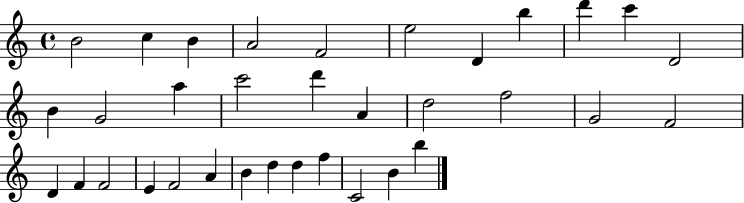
{
  \clef treble
  \time 4/4
  \defaultTimeSignature
  \key c \major
  b'2 c''4 b'4 | a'2 f'2 | e''2 d'4 b''4 | d'''4 c'''4 d'2 | \break b'4 g'2 a''4 | c'''2 d'''4 a'4 | d''2 f''2 | g'2 f'2 | \break d'4 f'4 f'2 | e'4 f'2 a'4 | b'4 d''4 d''4 f''4 | c'2 b'4 b''4 | \break \bar "|."
}